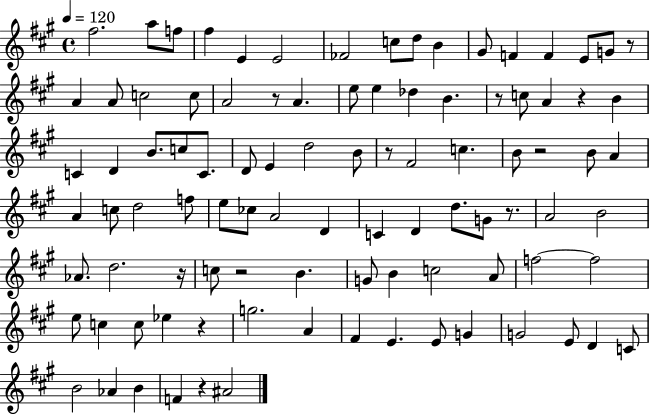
{
  \clef treble
  \time 4/4
  \defaultTimeSignature
  \key a \major
  \tempo 4 = 120
  fis''2. a''8 f''8 | fis''4 e'4 e'2 | fes'2 c''8 d''8 b'4 | gis'8 f'4 f'4 e'8 g'8 r8 | \break a'4 a'8 c''2 c''8 | a'2 r8 a'4. | e''8 e''4 des''4 b'4. | r8 c''8 a'4 r4 b'4 | \break c'4 d'4 b'8. c''8 c'8. | d'8 e'4 d''2 b'8 | r8 fis'2 c''4. | b'8 r2 b'8 a'4 | \break a'4 c''8 d''2 f''8 | e''8 ces''8 a'2 d'4 | c'4 d'4 d''8. g'8 r8. | a'2 b'2 | \break aes'8. d''2. r16 | c''8 r2 b'4. | g'8 b'4 c''2 a'8 | f''2~ f''2 | \break e''8 c''4 c''8 ees''4 r4 | g''2. a'4 | fis'4 e'4. e'8 g'4 | g'2 e'8 d'4 c'8 | \break b'2 aes'4 b'4 | f'4 r4 ais'2 | \bar "|."
}